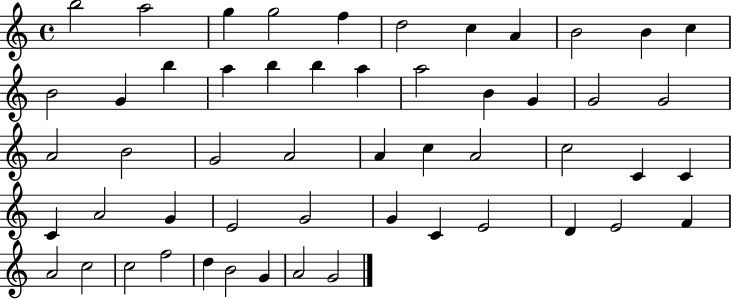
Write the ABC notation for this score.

X:1
T:
M:C
L:1/8
K:C
b4 a4 | g2 g4 f2 | d4 c2 A2 | B4 B2 c2 |
B4 G2 b2 | a2 b2 b2 a2 | a4 B2 G2 | G4 G4 |
A4 B4 | G4 A4 | A2 c2 A4 | c4 C2 C2 |
C2 A4 G2 | E4 G4 | G2 C2 E4 | D2 E4 F2 |
A4 c4 | c4 f4 | d2 B4 G2 | A4 G4 |]